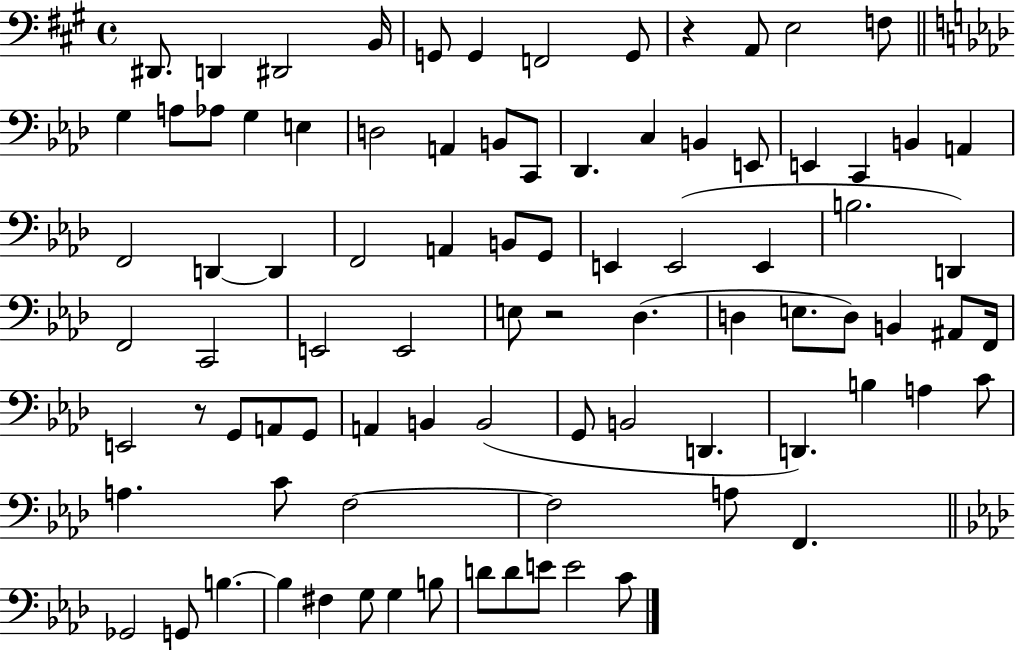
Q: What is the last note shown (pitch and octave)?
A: C4